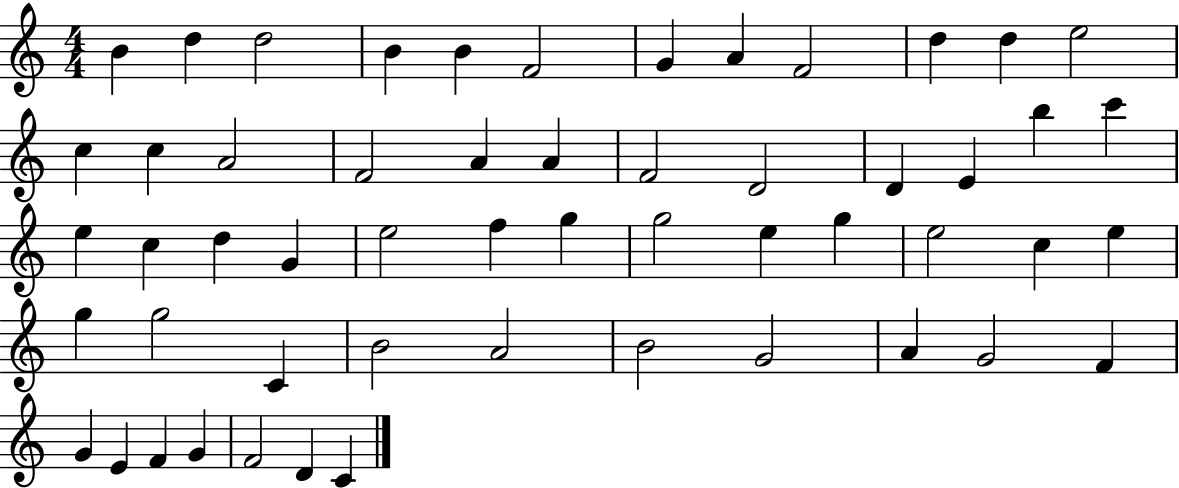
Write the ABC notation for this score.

X:1
T:
M:4/4
L:1/8
K:C
B2 d2 d4 | B2 B2 F4 | G2 A2 F4 | d2 d2 e4 |
c2 c2 A4 | F4 A2 A2 | F4 D4 | D2 E2 b2 c'2 |
e2 c2 d2 G2 | e4 f2 g2 | g4 e2 g2 | e4 c2 e2 |
g2 g4 C2 | B4 A4 | B4 G4 | A2 G4 F2 |
G2 E2 F2 G2 | F4 D2 C2 |]